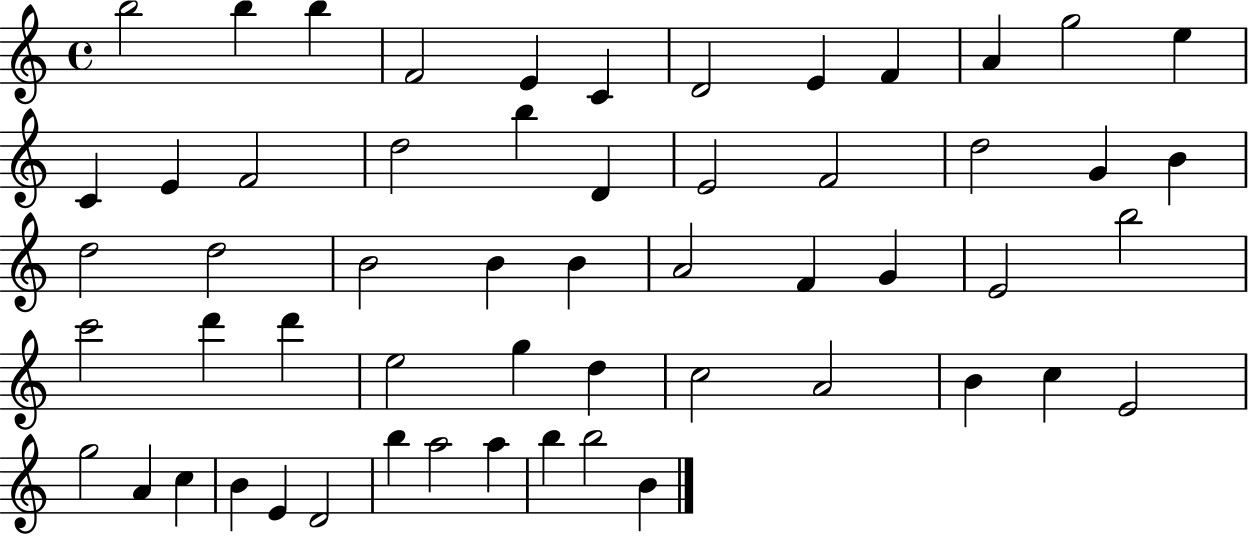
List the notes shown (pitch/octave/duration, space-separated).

B5/h B5/q B5/q F4/h E4/q C4/q D4/h E4/q F4/q A4/q G5/h E5/q C4/q E4/q F4/h D5/h B5/q D4/q E4/h F4/h D5/h G4/q B4/q D5/h D5/h B4/h B4/q B4/q A4/h F4/q G4/q E4/h B5/h C6/h D6/q D6/q E5/h G5/q D5/q C5/h A4/h B4/q C5/q E4/h G5/h A4/q C5/q B4/q E4/q D4/h B5/q A5/h A5/q B5/q B5/h B4/q